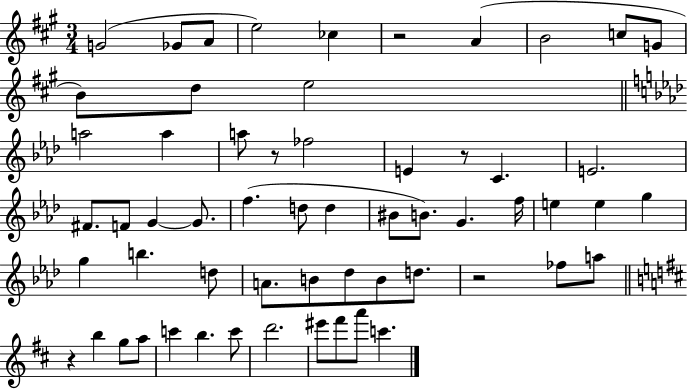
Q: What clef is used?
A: treble